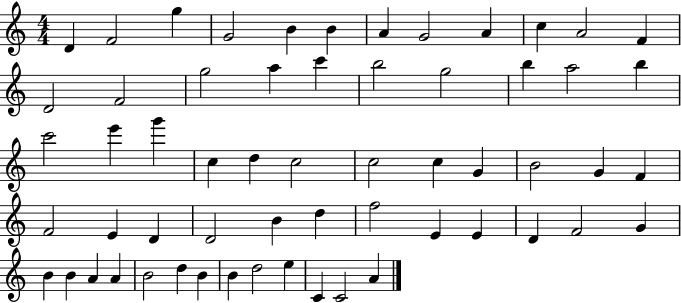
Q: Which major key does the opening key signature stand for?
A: C major